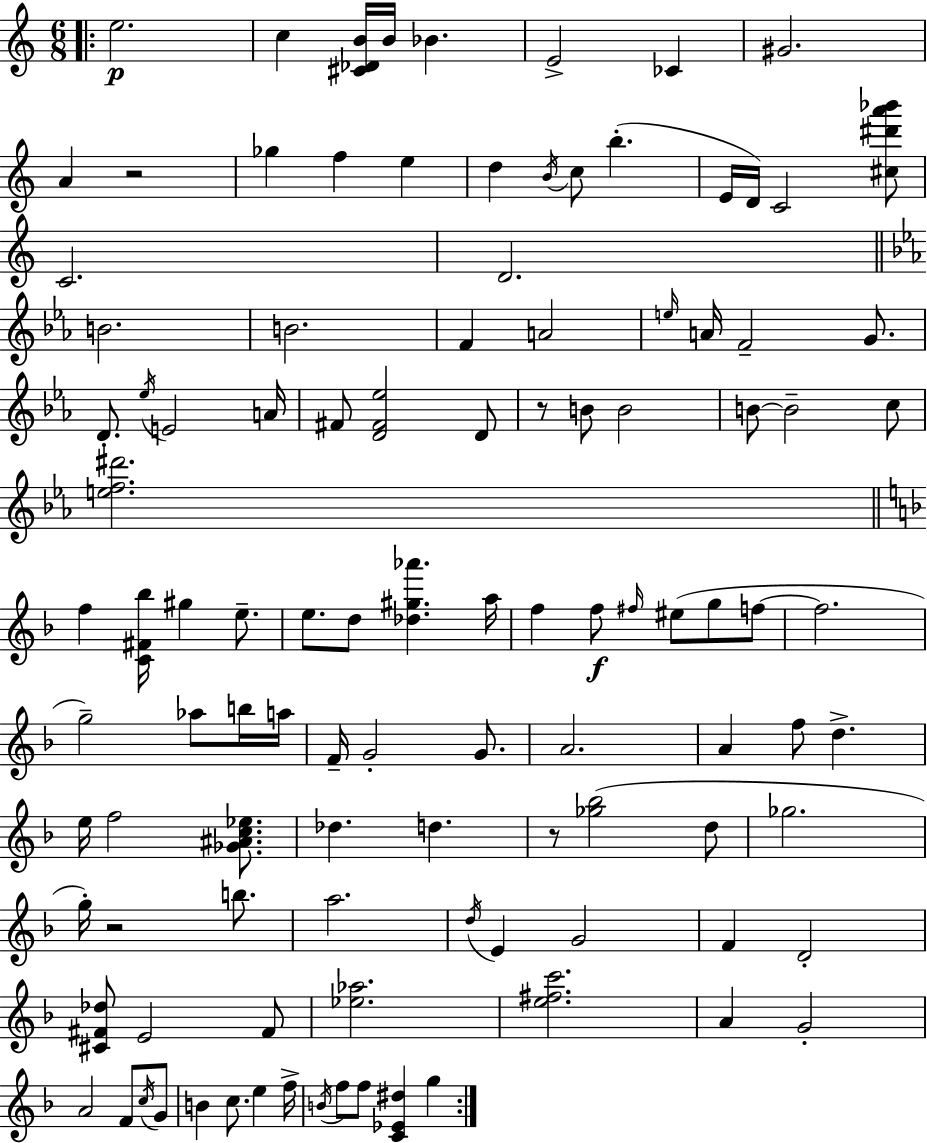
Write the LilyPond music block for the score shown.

{
  \clef treble
  \numericTimeSignature
  \time 6/8
  \key a \minor
  \repeat volta 2 { \bar ".|:" e''2.\p | c''4 <cis' des' b'>16 b'16 bes'4. | e'2-> ces'4 | gis'2. | \break a'4 r2 | ges''4 f''4 e''4 | d''4 \acciaccatura { b'16 } c''8 b''4.-.( | e'16 d'16) c'2 <cis'' dis''' a''' bes'''>8 | \break c'2. | d'2. | \bar "||" \break \key ees \major b'2. | b'2. | f'4 a'2 | \grace { e''16 } a'16 f'2-- g'8. | \break d'8.-. \acciaccatura { ees''16 } e'2 a'16 | fis'8 <d' fis' ees''>2 d'8 | r8 b'8 b'2 | b'8~ b'2-- c''8 | \break <e'' f'' dis'''>2. | \bar "||" \break \key f \major f''4 <c' fis' bes''>16 gis''4 e''8.-- | e''8. d''8 <des'' gis'' aes'''>4. a''16 | f''4 f''8\f \grace { fis''16 } eis''8( g''8 f''8~ | f''2. | \break g''2--) aes''8 b''16 a''16 | f'16-- g'2-. g'8. | a'2. | a'4 f''8 d''4.-> | \break e''16 f''2 <ges' ais' c'' ees''>8. | des''4. d''4. | r8 <ges'' bes''>2( d''8 | ges''2. | \break g''16-.) r2 b''8. | a''2. | \acciaccatura { d''16 } e'4 g'2 | f'4 d'2-. | \break <cis' fis' des''>8 e'2 fis'8 | <ees'' aes''>2. | <e'' fis'' c'''>2. | a'4 g'2-. | \break a'2 f'8 \acciaccatura { c''16 } g'8 | b'4 c''8. e''4 f''16-> | \acciaccatura { b'16 } f''8 f''8 <c' ees' dis''>4 g''4 | }
}